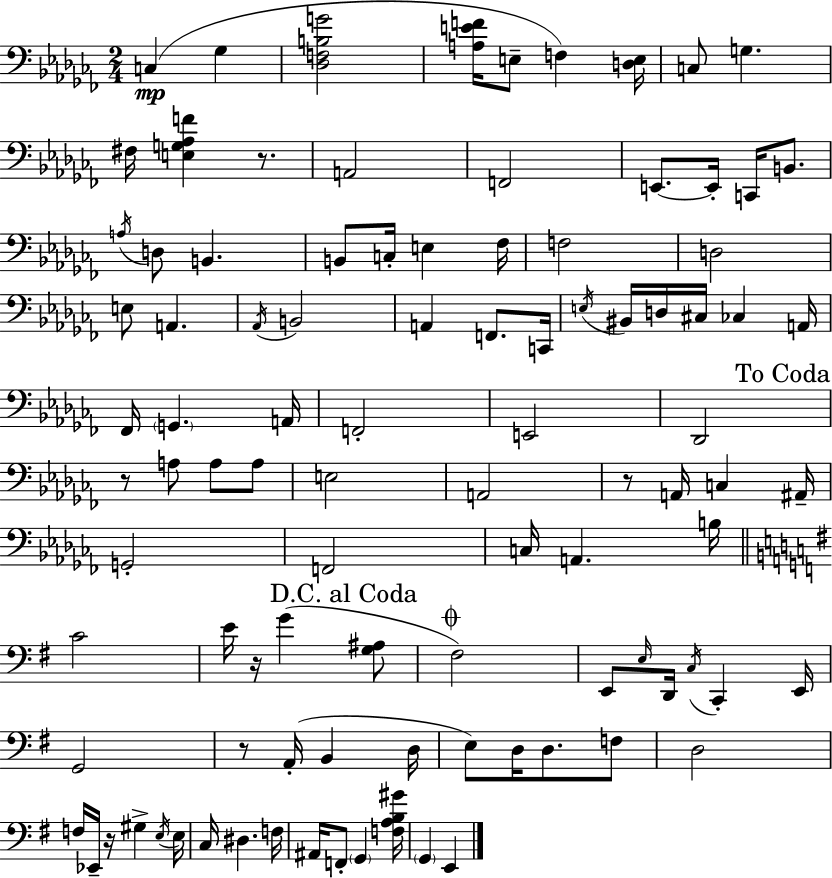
{
  \clef bass
  \numericTimeSignature
  \time 2/4
  \key aes \minor
  c4(\mp ges4 | <des f b g'>2 | <a e' f'>16 e8-- f4) <d e>16 | c8 g4. | \break fis16 <e g aes f'>4 r8. | a,2 | f,2 | e,8.~ e,16-. c,16 b,8. | \break \acciaccatura { a16 } d8 b,4. | b,8 c16-. e4 fes16 | f2 | d2 | \break e8 a,4. | \acciaccatura { aes,16 } b,2 | a,4 f,8. c,16 | \acciaccatura { e16 } bis,16 d16 cis16 ces4 a,16 | \break fes,16 \parenthesize g,4. a,16 | f,2-. | e,2 | des,2 | \break \once \override Score.RehearsalMark.break-visibility = #begin-of-line-invisible \once \override Score.RehearsalMark.self-alignment-X = #RIGHT \mark "To Coda" r8 a8 a8 a8 | e2 | a,2 | r8 a,16 c4 ais,16-- | \break g,2-. | f,2 | c16 a,4. b16 | \bar "||" \break \key e \minor c'2 | e'16 r16 g'4( <g ais>8 | \once \override Score.RehearsalMark.break-visibility = #begin-of-line-invisible \once \override Score.RehearsalMark.self-alignment-X = #RIGHT \mark "D.C. al Coda" <>^\markup { \musicglyph "scripts.coda" } fis2) | e,8 \grace { e16 } d,16 \acciaccatura { c16 } c,4-. e,16 | \break g,2 | r8 a,16-.( b,4 d16 | e8) d16 d8. f8 | d2 | \break f16 ees,16-- r16 gis4-> \acciaccatura { e16 } e16 | c16 dis4. f16 | ais,16 f,8-. \parenthesize g,4 <f a b gis'>16 | \parenthesize g,4 e,4 | \break \bar "|."
}